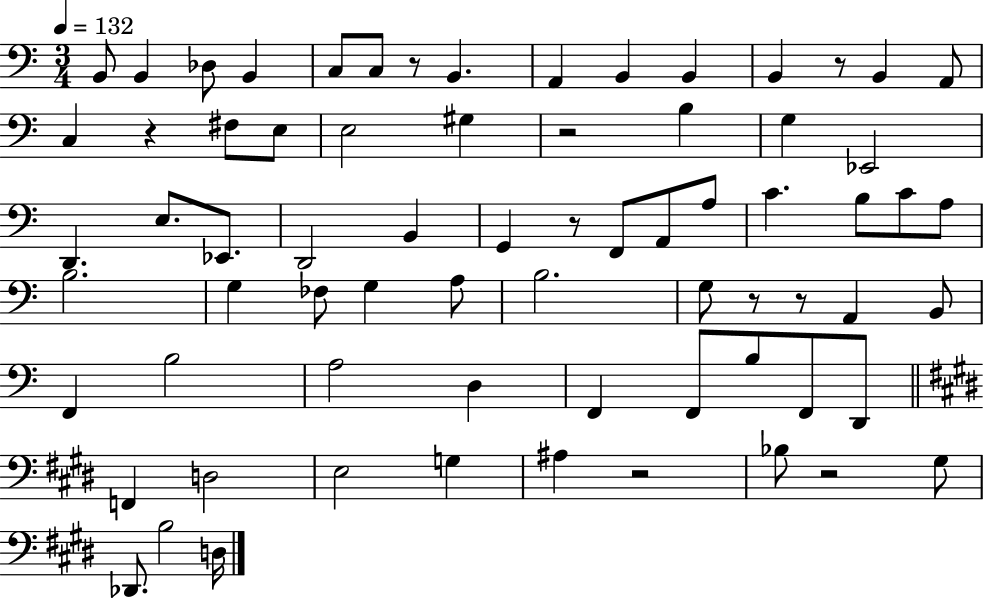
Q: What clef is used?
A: bass